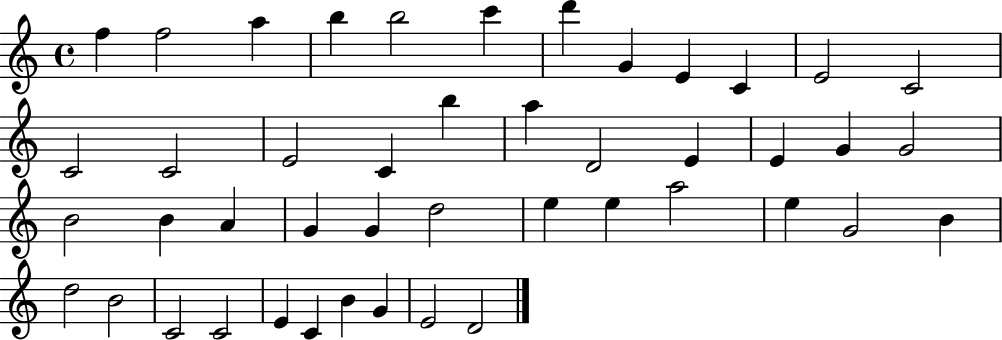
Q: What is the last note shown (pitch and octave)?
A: D4